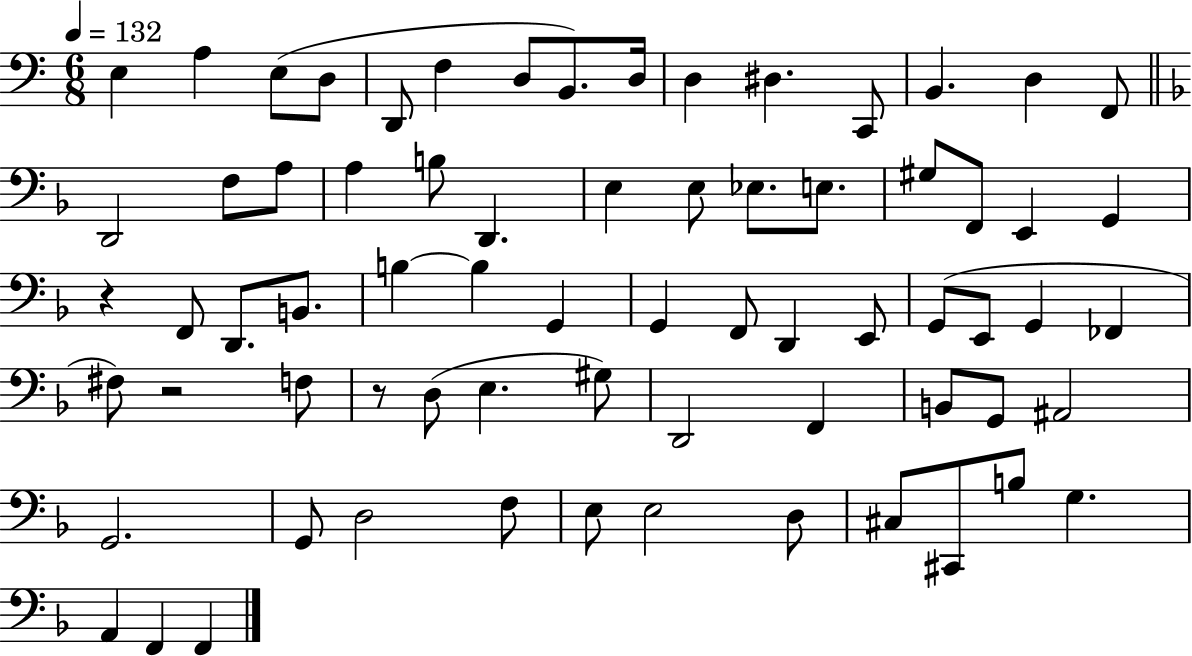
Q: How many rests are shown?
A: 3